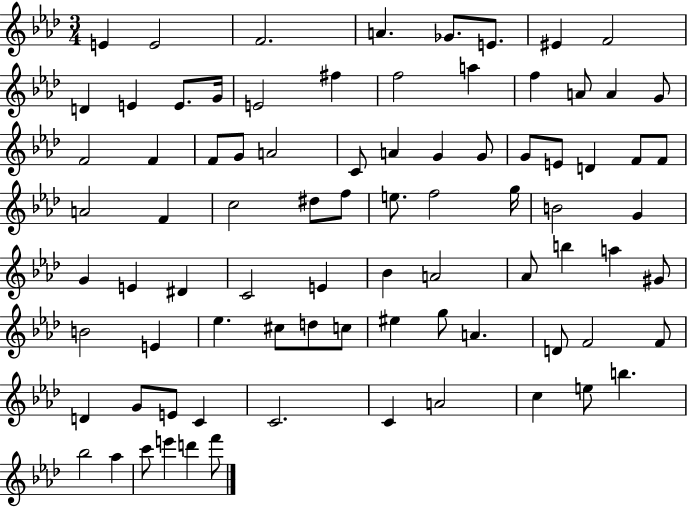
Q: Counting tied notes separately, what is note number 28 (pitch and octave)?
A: G4